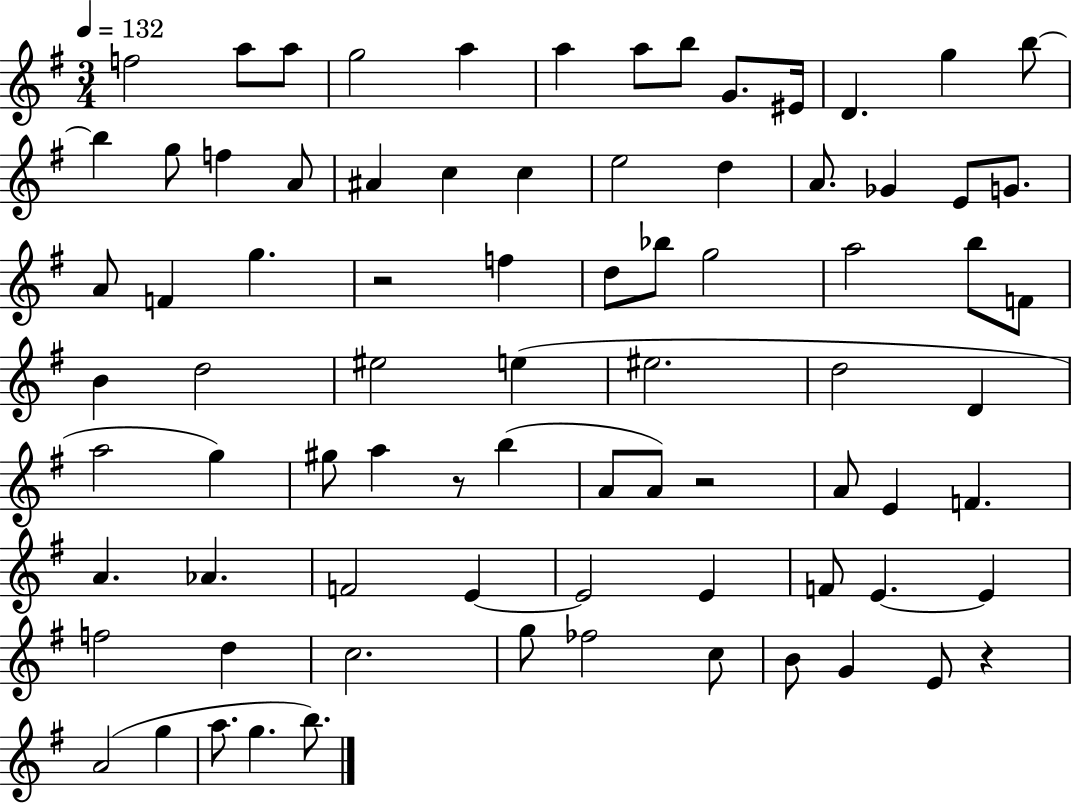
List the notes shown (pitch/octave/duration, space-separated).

F5/h A5/e A5/e G5/h A5/q A5/q A5/e B5/e G4/e. E#4/s D4/q. G5/q B5/e B5/q G5/e F5/q A4/e A#4/q C5/q C5/q E5/h D5/q A4/e. Gb4/q E4/e G4/e. A4/e F4/q G5/q. R/h F5/q D5/e Bb5/e G5/h A5/h B5/e F4/e B4/q D5/h E#5/h E5/q E#5/h. D5/h D4/q A5/h G5/q G#5/e A5/q R/e B5/q A4/e A4/e R/h A4/e E4/q F4/q. A4/q. Ab4/q. F4/h E4/q E4/h E4/q F4/e E4/q. E4/q F5/h D5/q C5/h. G5/e Fb5/h C5/e B4/e G4/q E4/e R/q A4/h G5/q A5/e. G5/q. B5/e.